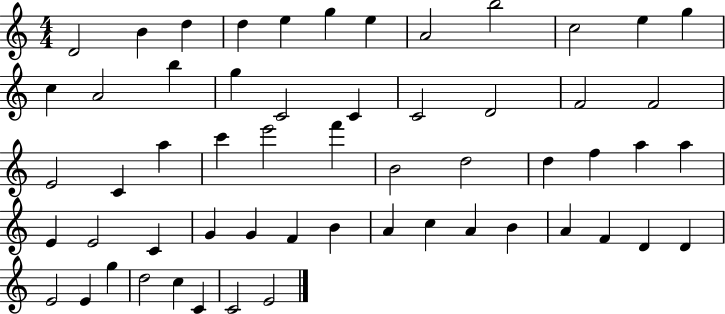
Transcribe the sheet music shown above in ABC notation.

X:1
T:
M:4/4
L:1/8
K:C
D4 B2 d2 | d2 e2 g2 e2 | A4 b4 | c4 e2 g2 |
c2 A4 b2 | g2 C4 C2 | C4 D4 | F4 F4 |
E4 C2 a2 | c'2 e'4 f'2 | B4 d4 | d2 f2 a2 a2 |
E2 E4 C2 | G2 G2 F2 B2 | A2 c2 A2 B2 | A2 F2 D2 D2 |
E4 E2 g2 | d4 c2 C2 | C4 E4 |]